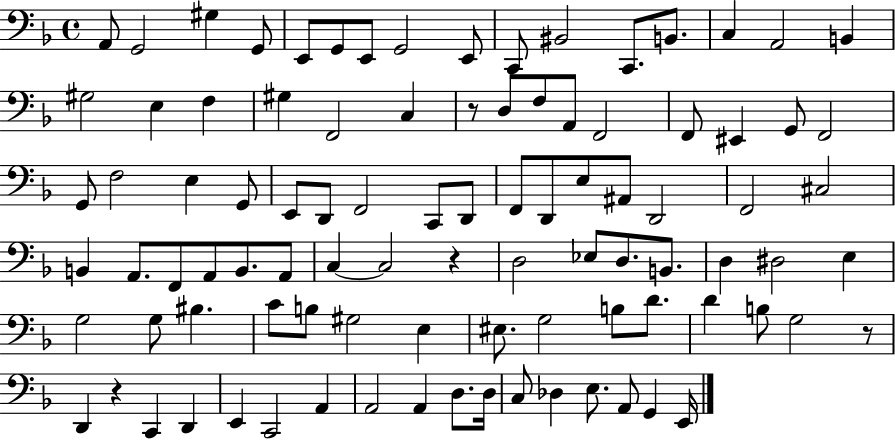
{
  \clef bass
  \time 4/4
  \defaultTimeSignature
  \key f \major
  a,8 g,2 gis4 g,8 | e,8 g,8 e,8 g,2 e,8 | c,8 bis,2 c,8. b,8. | c4 a,2 b,4 | \break gis2 e4 f4 | gis4 f,2 c4 | r8 d8 f8 a,8 f,2 | f,8 eis,4 g,8 f,2 | \break g,8 f2 e4 g,8 | e,8 d,8 f,2 c,8 d,8 | f,8 d,8 e8 ais,8 d,2 | f,2 cis2 | \break b,4 a,8. f,8 a,8 b,8. a,8 | c4~ c2 r4 | d2 ees8 d8. b,8. | d4 dis2 e4 | \break g2 g8 bis4. | c'8 b8 gis2 e4 | eis8. g2 b8 d'8. | d'4 b8 g2 r8 | \break d,4 r4 c,4 d,4 | e,4 c,2 a,4 | a,2 a,4 d8. d16 | c8 des4 e8. a,8 g,4 e,16 | \break \bar "|."
}